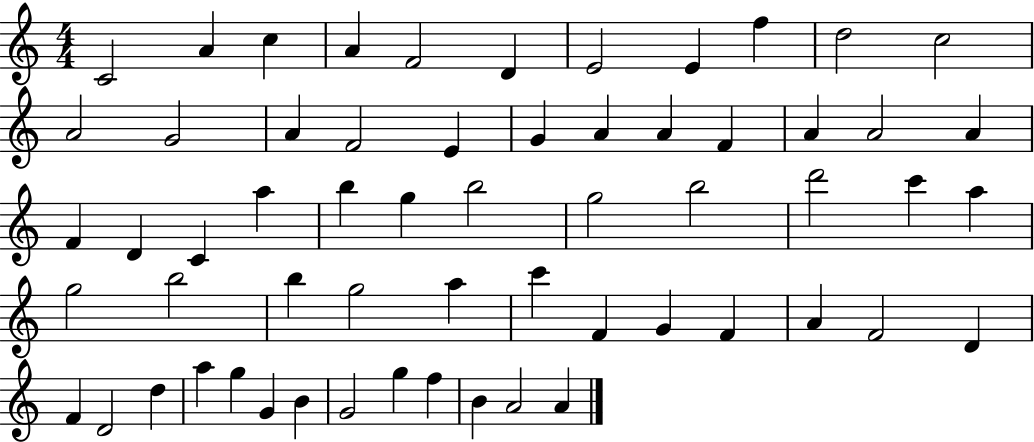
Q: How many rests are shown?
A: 0